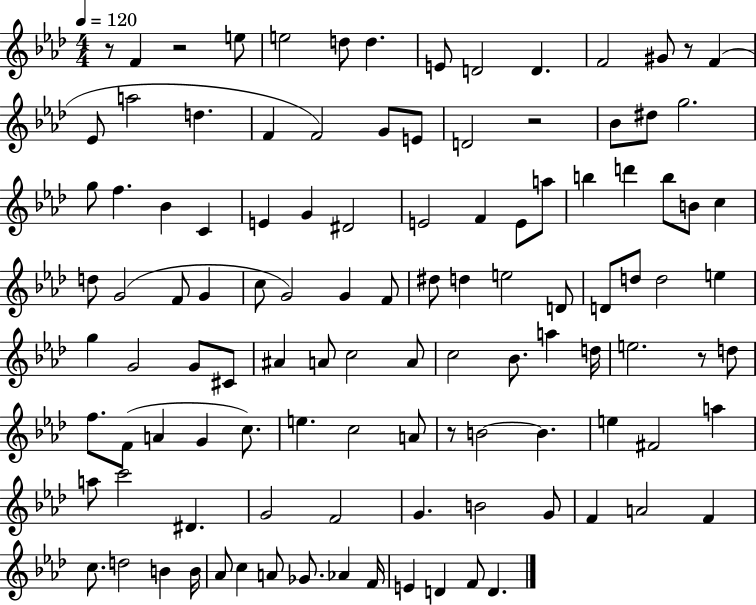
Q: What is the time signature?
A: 4/4